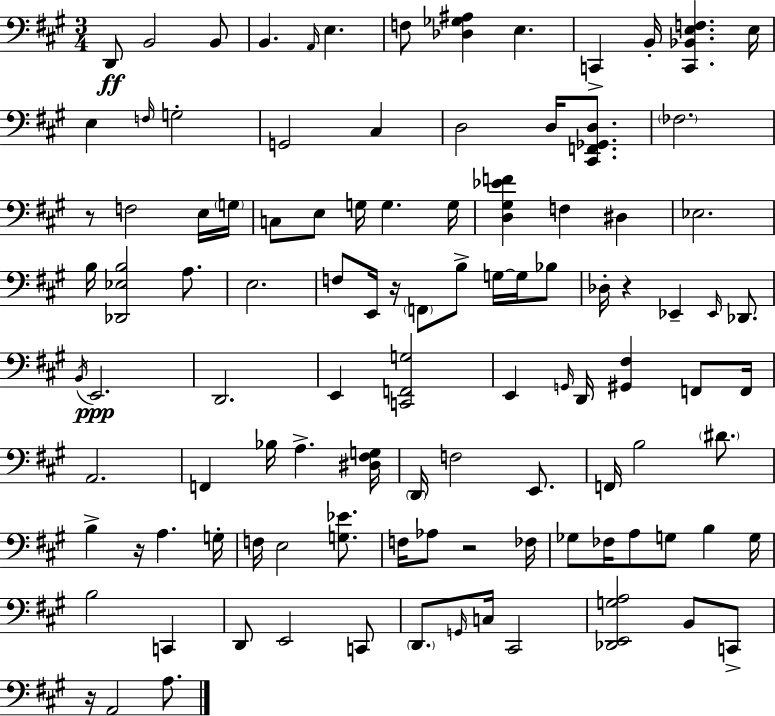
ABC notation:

X:1
T:
M:3/4
L:1/8
K:A clef=bass
!ff!D,, B,,4 B,, | B,,3 {A,,/2} E,3 | =F, [_D,_G,^A,]2 E,3 | !accent!=C,,2 .B,,/2 [=C,,_B,,E,=F,]3 E,/2 |
E,2 {=F,/2} .=G,4 | =G,,4 C,2 | D,4 D,/2 [C,,=F,,_G,,D,]3/2 | _F,6 |
z =F,4 E,/2 =G,/2 | =C, E, =G,/2 =G,3 =G,/2 | [D,G,_E=F]2 =F,2 ^D,2 | _E,6 |
B,/2 [_D,,_E,B,]4 A,3/2 | E,6 | =F, E,,/2 z/2 =F,, !accent!B, =G,/2- =G,/2 _B, | ._D,/2 z2 !tenuto!_E,,2 {_E,,/2} _D,,3/2 |
{/B,,/2} !ppp!E,,6 | D,,6 | E,,2 [=C,,=F,,=G,]4 | E,,2 {=G,,/2} D,,/2 [^G,,F,]2 =F,, =F,,/2 |
A,,6 | =F,,2 _B,/2 !accent!A,3 [^D,^F,=G,]/2 | D,,/2 =F,4 E,,3/2 | =F,,/2 B,4 ^D3/2 |
!accent!B,2 z/2 A,3 .=G,/2 | =F,/2 E,4 [=G,_E]3/2 | =F,/2 _A, z4 _F,/2 | _G, _F,/2 A, =G, B,2 =G,/2 |
B,4 =C,,2 | D,, E,,4 =C,, | D,,3/2 {=G,,/2} =C,/2 ^C,,4 | [_D,,E,,=G,A,]4 B,, !accent!=C,, |
z/2 A,,4 A,3/2 |]